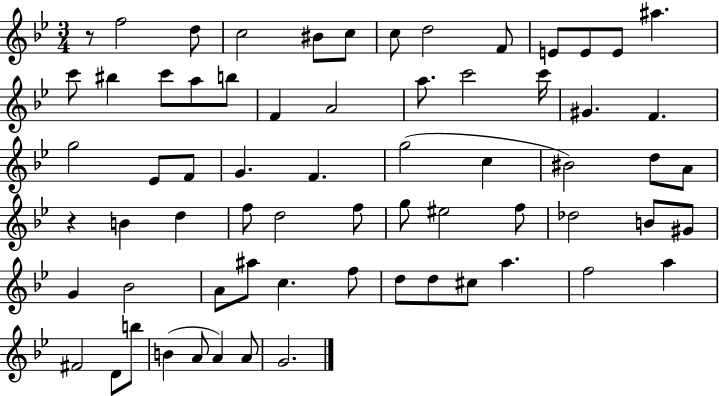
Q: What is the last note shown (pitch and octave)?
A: G4